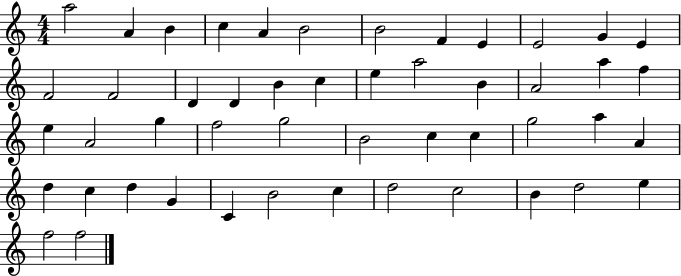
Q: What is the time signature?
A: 4/4